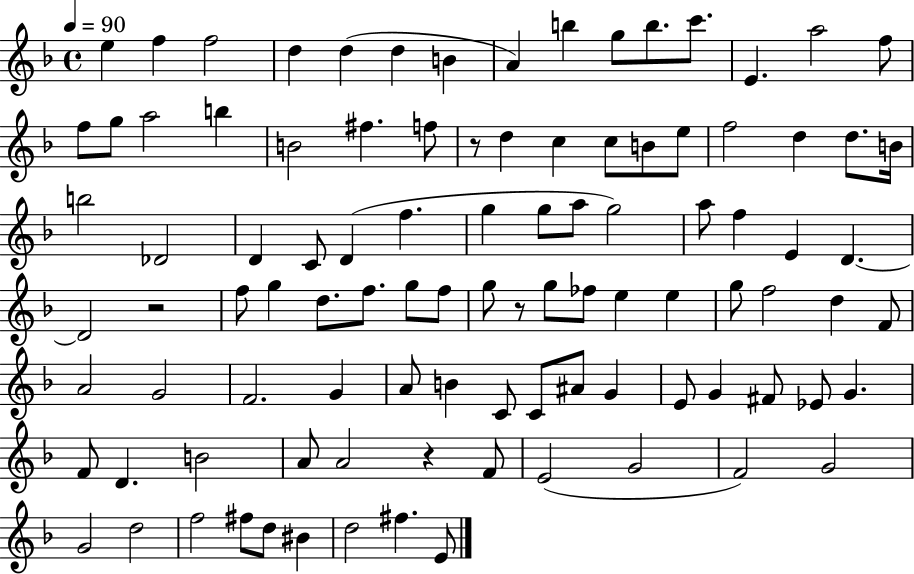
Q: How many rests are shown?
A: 4